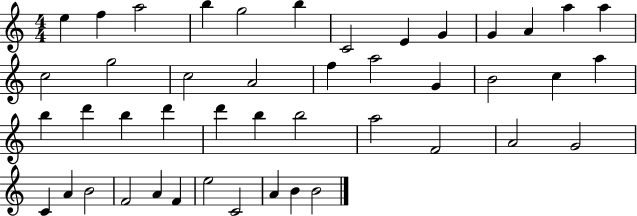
X:1
T:
M:4/4
L:1/8
K:C
e2 f2 a4 | b2 g4 b2 | C4 E2 G2 | G2 A2 a2 a2 |
c4 g4 | c4 A4 | f2 a4 G2 | B4 c2 a2 |
b2 d'2 b2 d'2 | d'2 b2 b4 | a4 F4 | A4 G4 |
C2 A2 B4 | F4 A2 F2 | e4 C4 | A2 B2 B4 |]